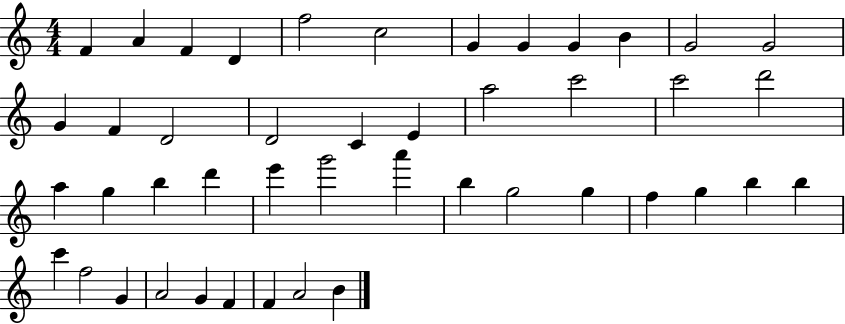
X:1
T:
M:4/4
L:1/8
K:C
F2 A2 F2 D2 | f4 c4 | G2 G2 G2 B2 | G4 G4 |
G2 F2 D4 | D4 C2 E2 | a4 c'4 | c'4 d'4 |
a2 g2 b2 d'2 | e'2 g'4 a'2 | b2 g4 g2 | f2 g2 b2 b2 |
c'2 f4 G2 | A4 G2 F2 | F2 A4 B2 |]